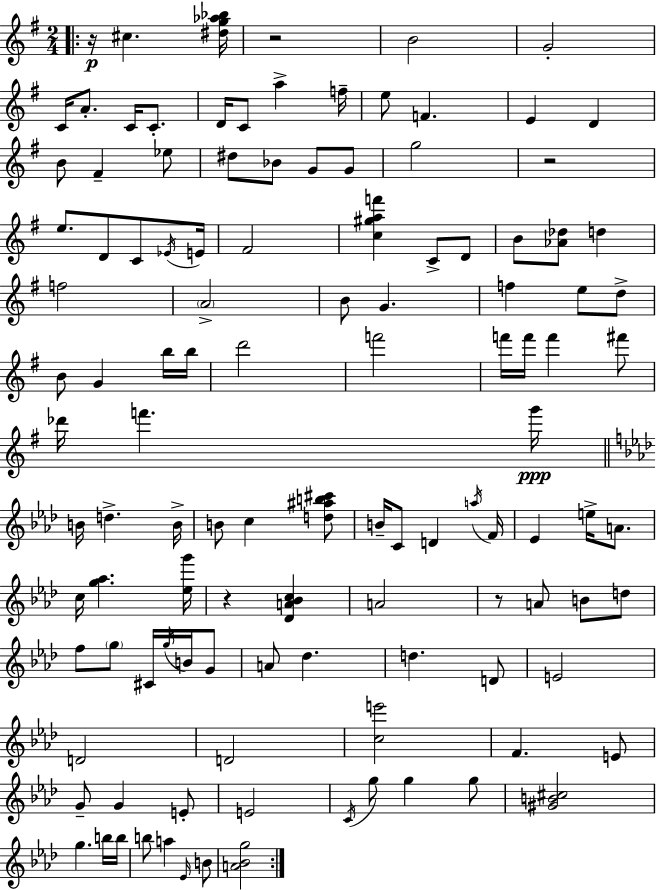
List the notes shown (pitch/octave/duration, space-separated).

R/s C#5/q. [D#5,G5,Ab5,Bb5]/s R/h B4/h G4/h C4/s A4/e. C4/s C4/e. D4/s C4/e A5/q F5/s E5/e F4/q. E4/q D4/q B4/e F#4/q Eb5/e D#5/e Bb4/e G4/e G4/e G5/h R/h E5/e. D4/e C4/e {Eb4/s} E4/s F#4/h [C5,G#5,A5,F6]/q C4/e D4/e B4/e [Ab4,Db5]/e D5/q F5/h A4/h B4/e G4/q. F5/q E5/e D5/e B4/e G4/q B5/s B5/s D6/h F6/h F6/s F6/s F6/q F#6/e Db6/s F6/q. G6/s B4/s D5/q. B4/s B4/e C5/q [D5,A#5,B5,C#6]/e B4/s C4/e D4/q {A5/s} F4/s Eb4/q E5/s A4/e. C5/s [G5,Ab5]/q. [Eb5,G6]/s R/q [Db4,A4,Bb4,C5]/q A4/h R/e A4/e B4/e D5/e F5/e G5/e C#4/s {G5/s} B4/s G4/e A4/e Db5/q. D5/q. D4/e E4/h D4/h D4/h [C5,E6]/h F4/q. E4/e G4/e G4/q E4/e E4/h {C4/s} G5/e G5/q G5/e [G#4,B4,C#5]/h G5/q. B5/s B5/s B5/e A5/q {Eb4/s} B4/e [A4,Bb4,G5]/h